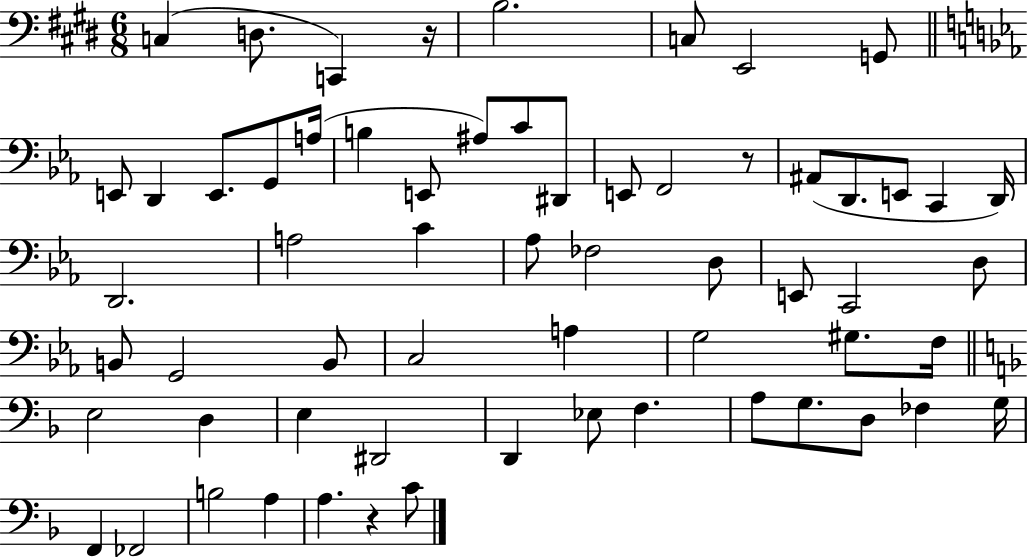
{
  \clef bass
  \numericTimeSignature
  \time 6/8
  \key e \major
  c4( d8. c,4) r16 | b2. | c8 e,2 g,8 | \bar "||" \break \key c \minor e,8 d,4 e,8. g,8 a16( | b4 e,8 ais8) c'8 dis,8 | e,8 f,2 r8 | ais,8( d,8. e,8 c,4 d,16) | \break d,2. | a2 c'4 | aes8 fes2 d8 | e,8 c,2 d8 | \break b,8 g,2 b,8 | c2 a4 | g2 gis8. f16 | \bar "||" \break \key f \major e2 d4 | e4 dis,2 | d,4 ees8 f4. | a8 g8. d8 fes4 g16 | \break f,4 fes,2 | b2 a4 | a4. r4 c'8 | \bar "|."
}